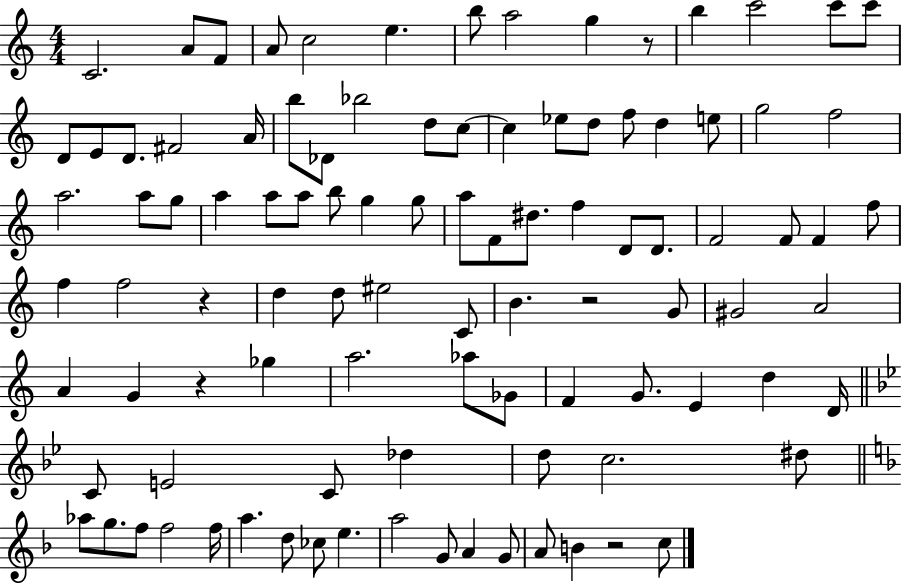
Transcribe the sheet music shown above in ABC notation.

X:1
T:
M:4/4
L:1/8
K:C
C6 A F | A c4 e3 | b a4 g2 z | b2 c'4 c' c' |
D E D3/2 ^F4 A/2 | b _D _b4 =d c- | c2 _e d f d2 =e | g4 f4 |
a6 a g | a2 a a b g2 g | a F ^d3/2 f2 =D =D3/2 | F4 F F2 f |
f2 f4 z2 | d2 d ^e4 C | B3 z4 G | ^G4 A4 |
A2 G2 z2 _g2 | a6 _a _G | F2 G3/2 E2 d2 D/2 ||
K:Gm
C =E4 C _d2 | d c6 ^d ||
K:Dm
_a g3/2 f f4 f/2 | a3 d _c e3 | a4 G A2 G | A =B2 z4 c |]